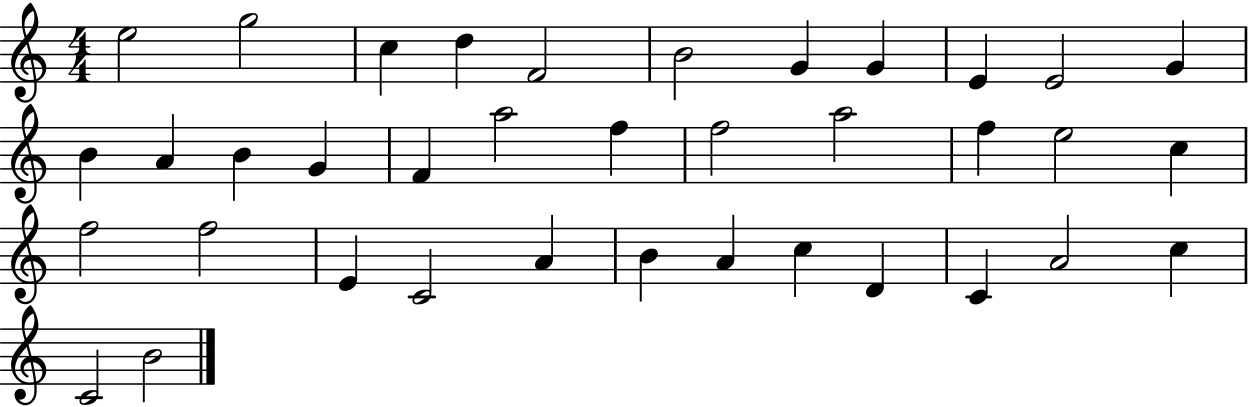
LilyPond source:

{
  \clef treble
  \numericTimeSignature
  \time 4/4
  \key c \major
  e''2 g''2 | c''4 d''4 f'2 | b'2 g'4 g'4 | e'4 e'2 g'4 | \break b'4 a'4 b'4 g'4 | f'4 a''2 f''4 | f''2 a''2 | f''4 e''2 c''4 | \break f''2 f''2 | e'4 c'2 a'4 | b'4 a'4 c''4 d'4 | c'4 a'2 c''4 | \break c'2 b'2 | \bar "|."
}